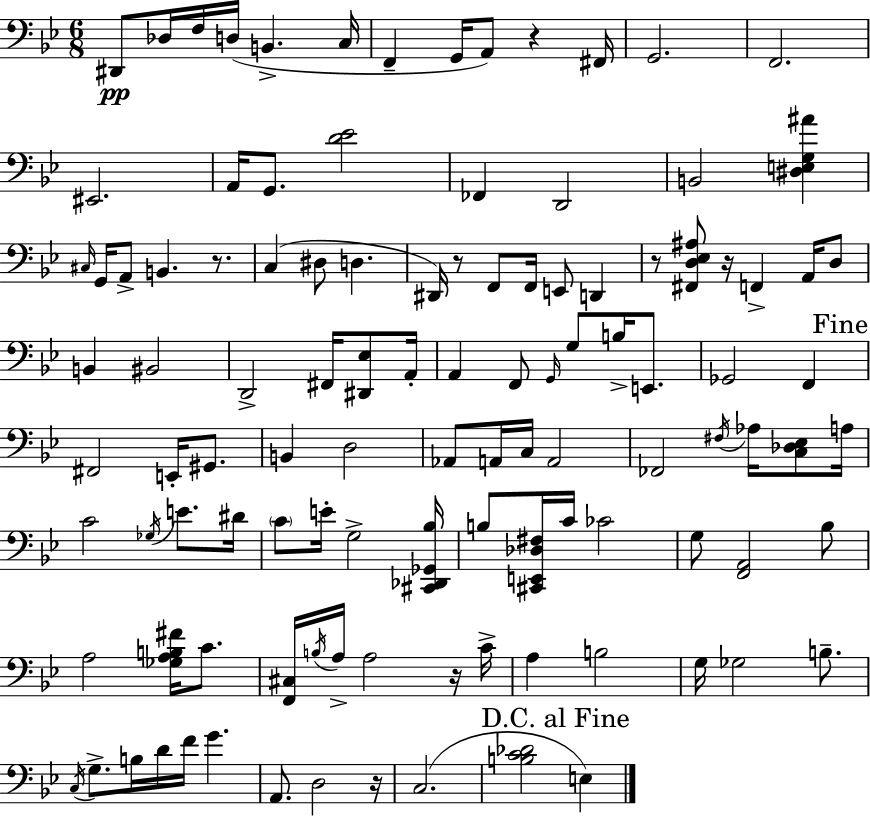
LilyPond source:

{
  \clef bass
  \numericTimeSignature
  \time 6/8
  \key g \minor
  dis,8\pp des16 f16 d16( b,4.-> c16 | f,4-- g,16 a,8) r4 fis,16 | g,2. | f,2. | \break eis,2. | a,16 g,8. <d' ees'>2 | fes,4 d,2 | b,2 <dis e g ais'>4 | \break \grace { cis16 } g,16 a,8-> b,4. r8. | c4( dis8 d4. | dis,16) r8 f,8 f,16 e,8 d,4 | r8 <fis, d ees ais>8 r16 f,4-> a,16 d8 | \break b,4 bis,2 | d,2-> fis,16 <dis, ees>8 a,16-. | a,4 f,8 \grace { g,16 } g8 b16-> e,8. | ges,2 f,4 | \break \once \override Score.RehearsalMark.break-visibility = #begin-of-line-invisible \once \override Score.RehearsalMark.self-alignment-X = #RIGHT \mark "Fine" fis,2 e,16-. gis,8. | b,4 d2 | aes,8 a,16 c16 a,2 | fes,2 \acciaccatura { fis16 } aes16 <c des ees>8 a16 | \break c'2 \acciaccatura { ges16 } e'8. dis'16 | \parenthesize c'8 e'16-. g2-> <cis, des, ges, bes>16 | b8 <cis, e, des fis>16 c'16 ces'2 | g8 <f, a,>2 bes8 | \break a2 <ges a b fis'>16 c'8. | <f, cis>16 \acciaccatura { b16 } a16-> a2 r16 c'16-> | a4 b2 | g16 ges2 b8.-- | \break \acciaccatura { c16 } g8.-> b16 d'16 f'16 g'4. | a,8. d2 r16 | c2.( | <b c' des'>2 e4) | \break \once \override Score.RehearsalMark.break-visibility = #begin-of-line-invisible \once \override Score.RehearsalMark.self-alignment-X = #RIGHT \mark "D.C. al Fine" \bar "|."
}